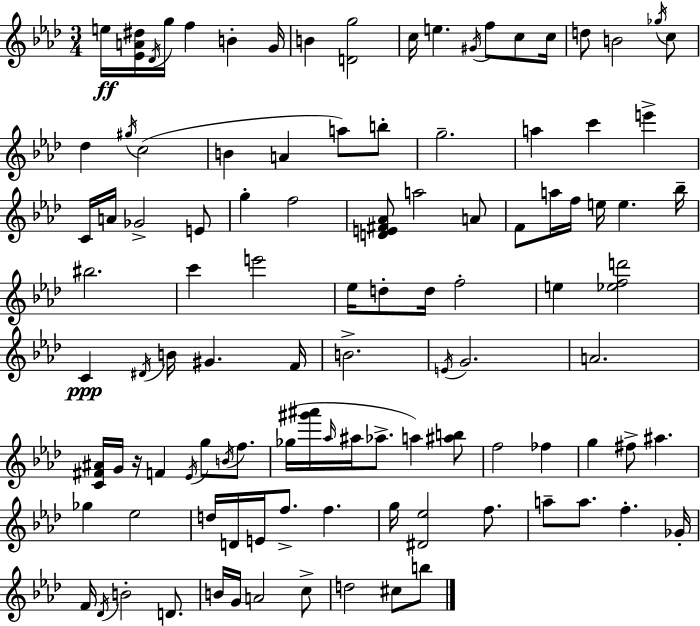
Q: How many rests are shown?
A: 1